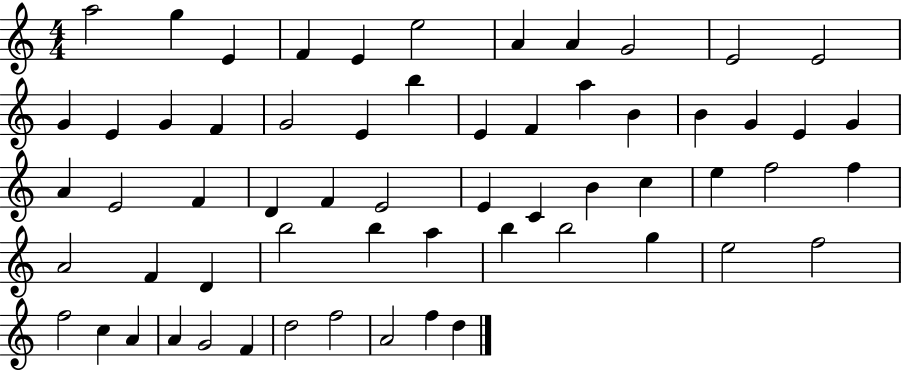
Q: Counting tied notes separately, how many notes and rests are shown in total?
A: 61